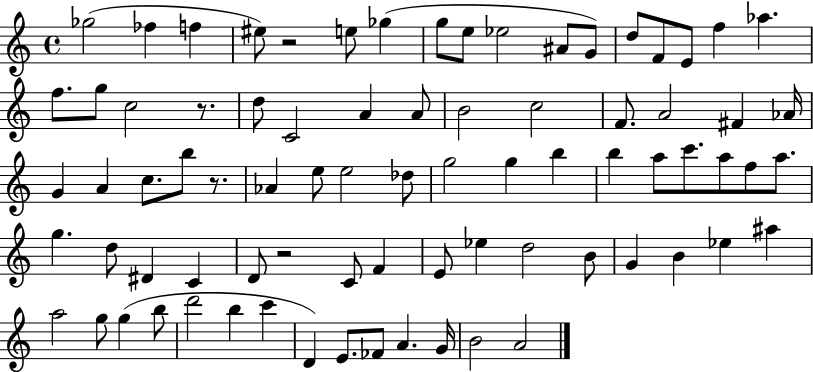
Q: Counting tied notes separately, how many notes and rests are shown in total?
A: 79